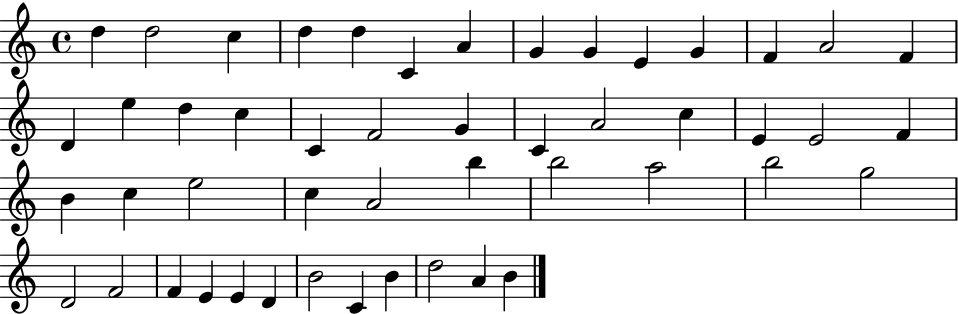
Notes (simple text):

D5/q D5/h C5/q D5/q D5/q C4/q A4/q G4/q G4/q E4/q G4/q F4/q A4/h F4/q D4/q E5/q D5/q C5/q C4/q F4/h G4/q C4/q A4/h C5/q E4/q E4/h F4/q B4/q C5/q E5/h C5/q A4/h B5/q B5/h A5/h B5/h G5/h D4/h F4/h F4/q E4/q E4/q D4/q B4/h C4/q B4/q D5/h A4/q B4/q